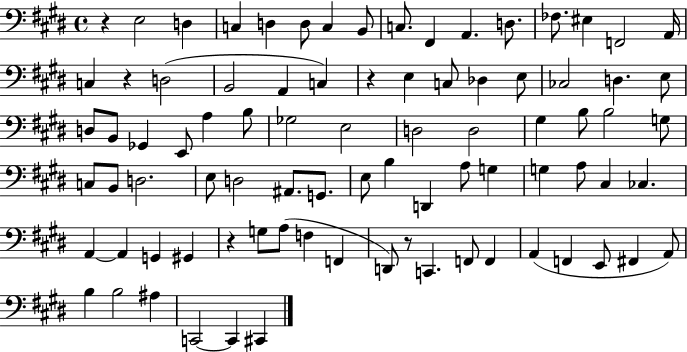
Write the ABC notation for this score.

X:1
T:
M:C
L:1/8
K:E clef=bass
z2 E,4 =D,2 | =C,2 =D,2 =D, =C,2 B,, | =C,3/2 F,,2 A,,3 =D,3/2 | _F,3/2 ^E,2 =F,,4 A,,/2 |
=C,2 z2 (=D,4 | B,,4 A,,2 =C,2) | z2 E,2 =C, _D,2 E, | _C,4 =D,3 E, |
=D, B,, _G,,2 E,, A,2 B, | _G,4 E,4 | =D,4 =D,4 | G,2 B, B,4 =G, |
=C, B,, =D,6 | E, =D,4 ^A,,3/2 =G,,3/2 | E, B,2 =D,,2 A, =G,2 | =G,2 A, C,2 _C,3 |
A,,2- A,,2 =G,,2 ^G,,2 | z2 =G, (A, =F,2 =F,,2 | =D,,) z =C,,3 =F,, =F,,2 | (A,,2 =F,,2 E,, ^F,,2 A,,) |
B,2 B,4 ^A,2 | =C,,4- =C,,2 ^C,,2 |]